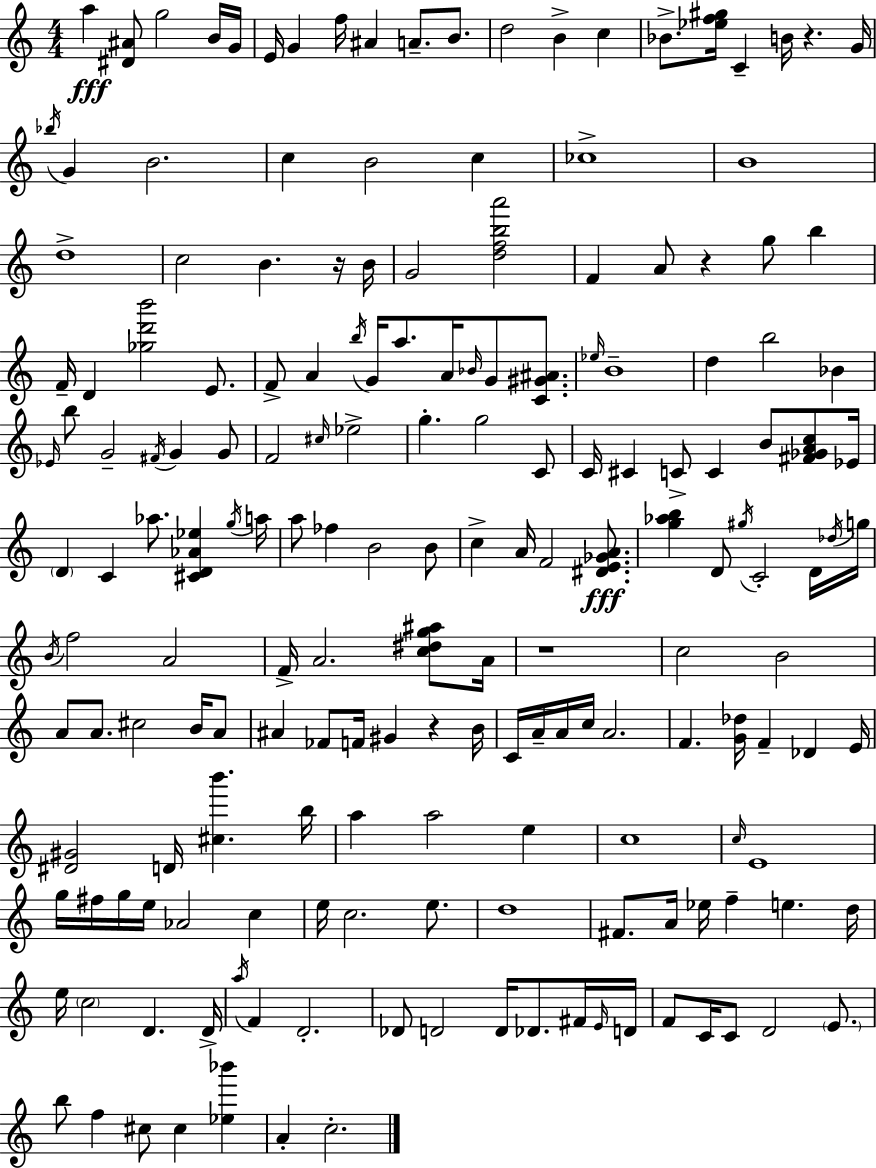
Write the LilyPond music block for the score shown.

{
  \clef treble
  \numericTimeSignature
  \time 4/4
  \key a \minor
  a''4\fff <dis' ais'>8 g''2 b'16 g'16 | e'16 g'4 f''16 ais'4 a'8.-- b'8. | d''2 b'4-> c''4 | bes'8.-> <ees'' f'' gis''>16 c'4-- b'16 r4. g'16 | \break \acciaccatura { bes''16 } g'4 b'2. | c''4 b'2 c''4 | ces''1-> | b'1 | \break d''1-> | c''2 b'4. r16 b'16 | g'2 <d'' f'' b'' a'''>2 | f'4 a'8 r4 g''8 b''4 | \break f'16-- d'4 <ges'' d''' b'''>2 e'8. | f'8-> a'4 \acciaccatura { b''16 } g'16 a''8. a'16 \grace { bes'16 } g'8 <c' gis' ais'>8. | \grace { ees''16 } b'1-- | d''4 b''2 bes'4 | \break \grace { ees'16 } b''8 g'2-- \acciaccatura { fis'16 } g'4 g'8 | f'2 \grace { cis''16 } ees''2-> | g''4.-. g''2 c'8 | c'16 cis'4 c'8-> c'4 b'8 <fis' ges' a' c''>8 ees'16 | \break \parenthesize d'4 c'4 aes''8. <cis' d' aes' ees''>4 \acciaccatura { g''16 } a''16 | a''8 fes''4 b'2 b'8 | c''4-> a'16 f'2 <dis' e' ges' a'>8.\fff | <g'' aes'' b''>4 d'8 \acciaccatura { gis''16 } c'2-. d'16 \acciaccatura { des''16 } g''16 | \break \acciaccatura { b'16 } f''2 a'2 | f'16-> a'2. <c'' dis'' g'' ais''>8 a'16 | r1 | c''2 b'2 | \break a'8 a'8. cis''2 b'16 a'8 | ais'4 fes'8 f'16 gis'4 r4 b'16 | c'16 a'16-- a'16 c''16 a'2. | f'4. <g' des''>16 f'4-- des'4 e'16 | \break <dis' gis'>2 d'16 <cis'' b'''>4. b''16 | a''4 a''2 e''4 | c''1 | \grace { c''16 } e'1 | \break g''16 fis''16 g''16 e''16 aes'2 c''4 | e''16 c''2. e''8. | d''1 | fis'8. a'16 ees''16 f''4-- e''4. d''16 | \break e''16 \parenthesize c''2 d'4. d'16-> | \acciaccatura { a''16 } f'4 d'2.-. | des'8 d'2 d'16 des'8. fis'16 \grace { e'16 } d'16 | f'8 c'16 c'8 d'2 \parenthesize e'8. | \break b''8 f''4 cis''8 cis''4 <ees'' bes'''>4 | a'4-. c''2.-. | \bar "|."
}